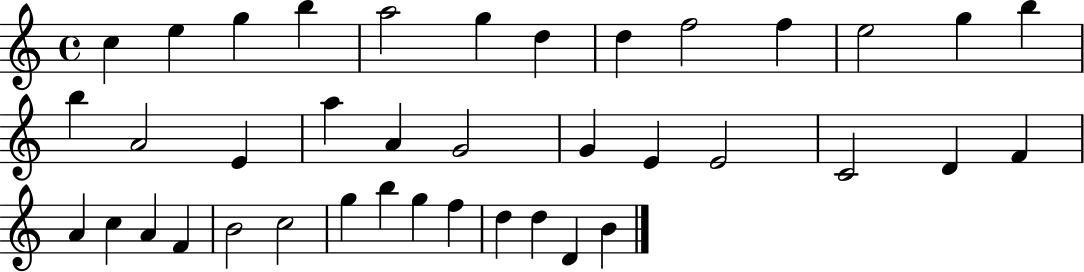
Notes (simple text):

C5/q E5/q G5/q B5/q A5/h G5/q D5/q D5/q F5/h F5/q E5/h G5/q B5/q B5/q A4/h E4/q A5/q A4/q G4/h G4/q E4/q E4/h C4/h D4/q F4/q A4/q C5/q A4/q F4/q B4/h C5/h G5/q B5/q G5/q F5/q D5/q D5/q D4/q B4/q